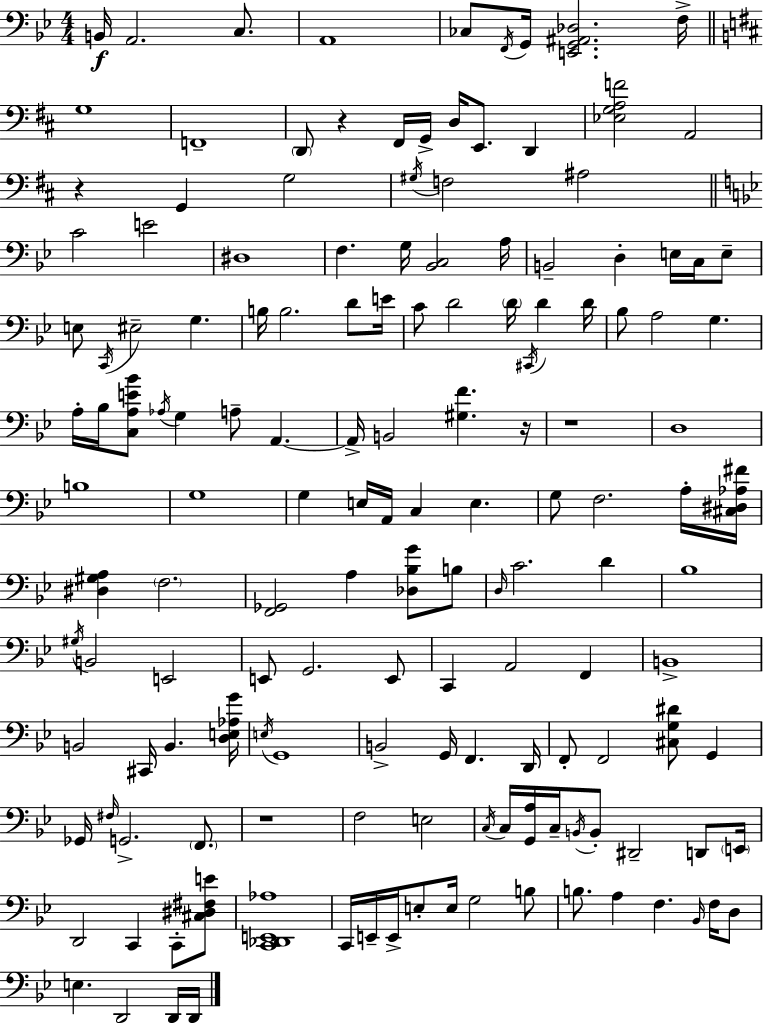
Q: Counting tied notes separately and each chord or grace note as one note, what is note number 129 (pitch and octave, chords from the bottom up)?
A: [C2,Db2,E2,Ab3]